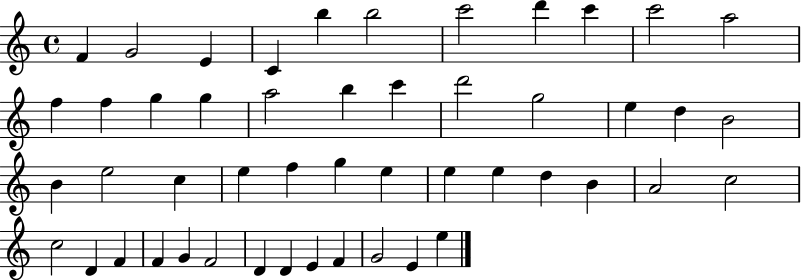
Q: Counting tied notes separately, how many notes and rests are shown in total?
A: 49